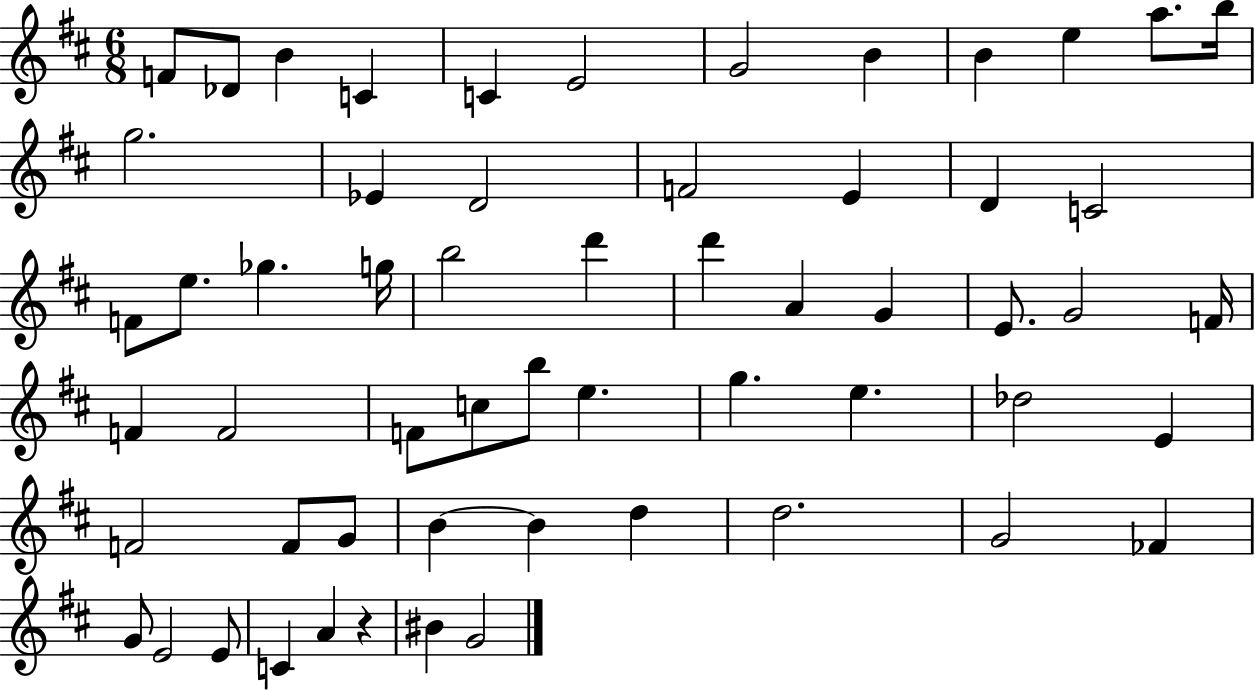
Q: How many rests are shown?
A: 1